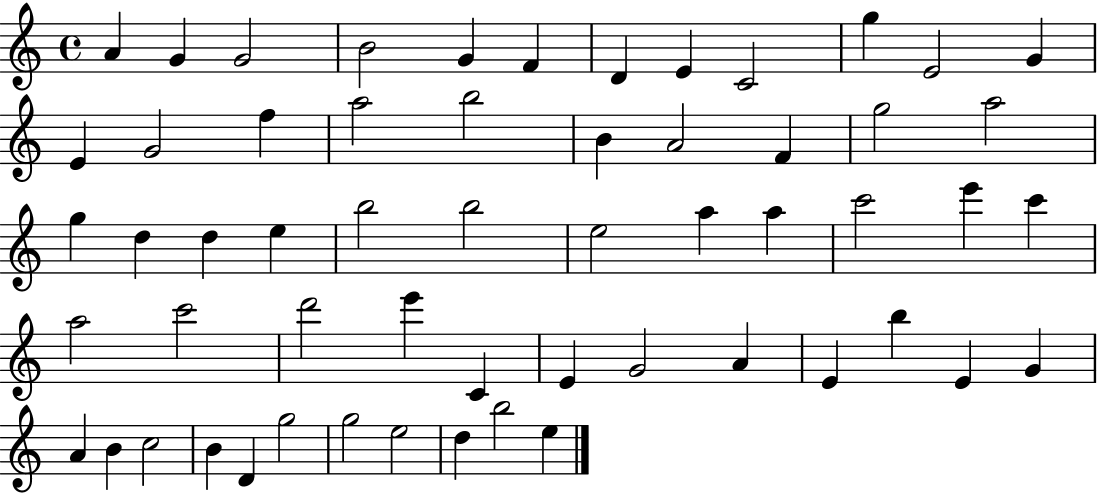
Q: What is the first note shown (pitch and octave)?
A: A4